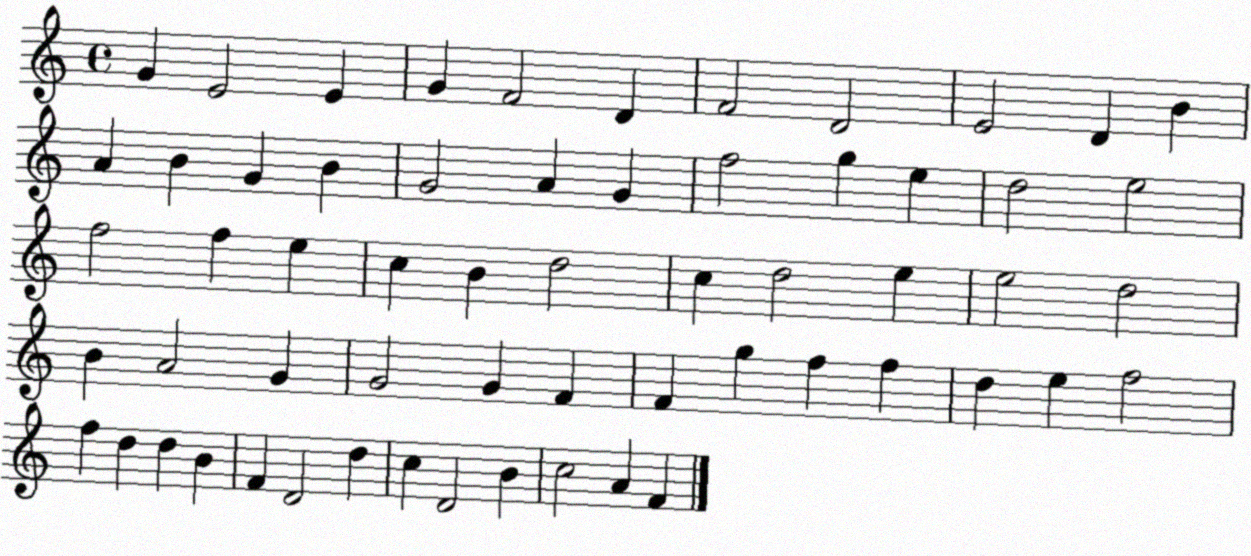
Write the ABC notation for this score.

X:1
T:
M:C
L:1/8
K:C
G2 E4 E2 | G2 F4 D2 | F4 D4 | E4 D2 B2 |
A2 B2 G2 B2 | G4 A2 G2 | f4 g2 e2 | d4 e4 |
f4 f2 e2 | c2 B2 d4 | c2 d4 e2 | e4 d4 |
B2 A4 G2 | G4 G2 F2 | F2 g2 f2 f2 | d2 e2 f4 |
f2 d2 d2 B2 | F2 D4 d2 | c2 D4 B2 | c4 A2 F2 |]